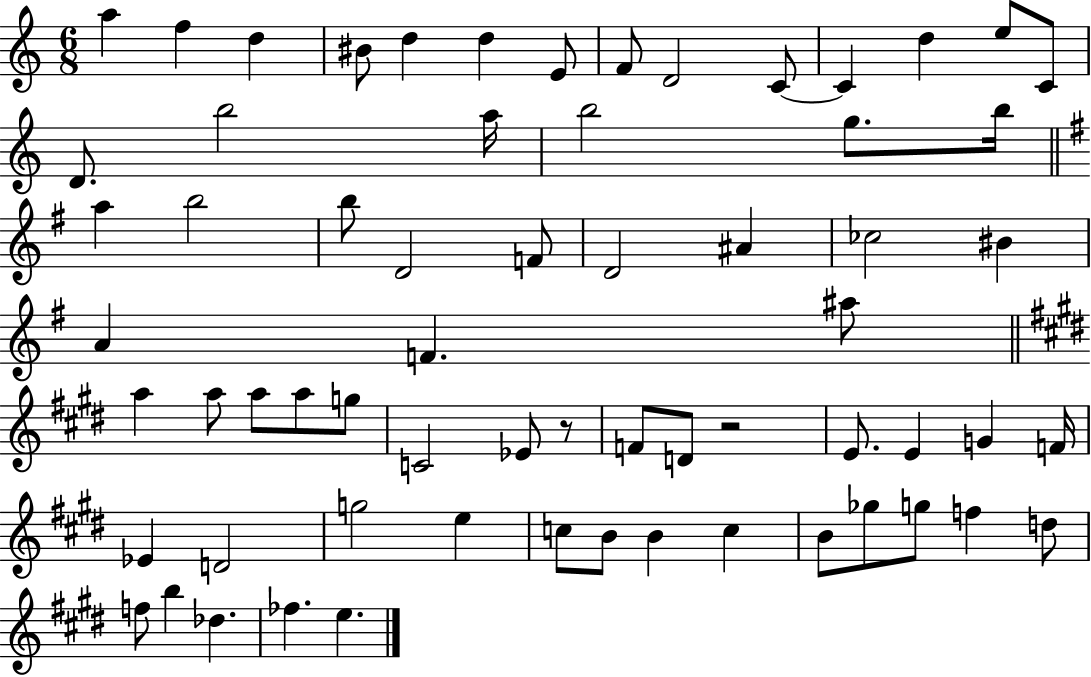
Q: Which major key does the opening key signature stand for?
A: C major